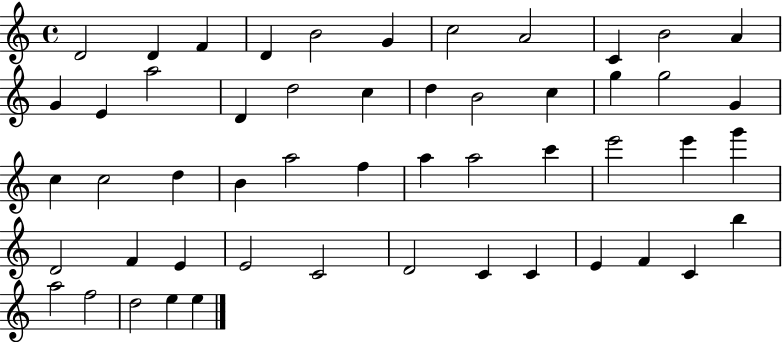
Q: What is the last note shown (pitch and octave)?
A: E5